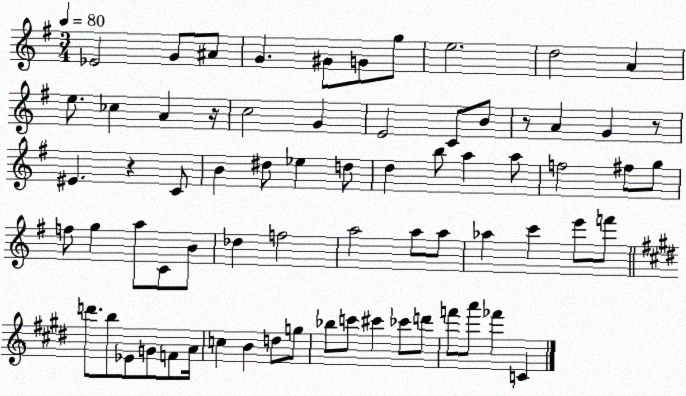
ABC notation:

X:1
T:
M:3/4
L:1/8
Q:1/4=80
K:G
_E4 G ^A | G3 ^G =G =g | e6 | d4 A2 |
e3/2 _c2 A2 z/2 | c4 G2 | E4 C B | z A2 G2 z |
^E3 z2 C | B2 ^d _e2 =d | d2 b a2 a | =f4 ^f g |
=f g2 a C B | _d2 =f4 | a4 a a | _a2 c'2 e' =f' ||
K:E
=d'3/2 b _E =G =F A/2 | =c2 B2 =d =g | _b =c' ^c'2 _c' =d' | =f' a' _f'2 =C2 |]